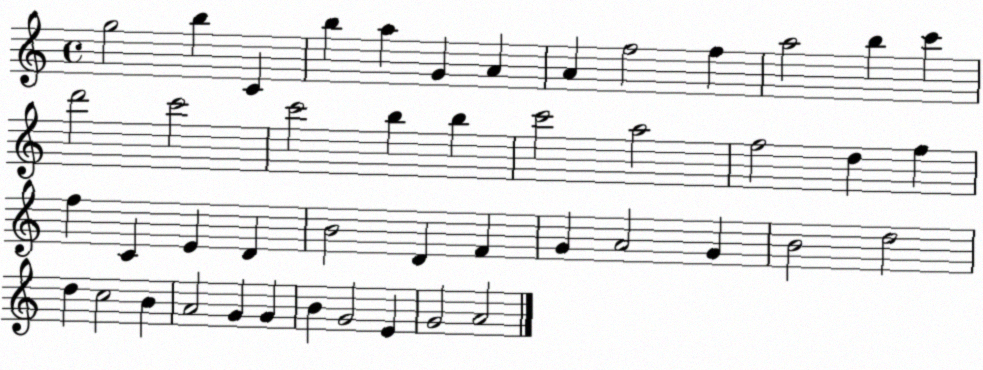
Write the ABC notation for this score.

X:1
T:
M:C
L:1/8
K:C
g4 b2 C2 | b2 a2 G2 A2 | A2 f4 f2 | a4 b2 c'2 |
d'4 c'4 | c'4 b2 b2 | c'4 a4 | f4 d2 f2 |
f2 C2 E2 D2 | B4 D2 F2 | G2 A4 G2 | B4 d4 |
d2 c4 B2 | A4 G2 G2 | B2 G4 E2 | G4 A4 |]